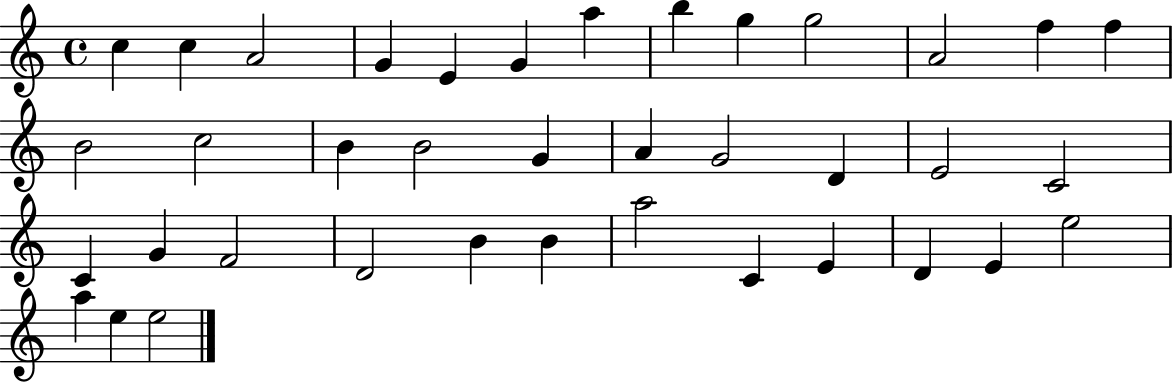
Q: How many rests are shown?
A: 0